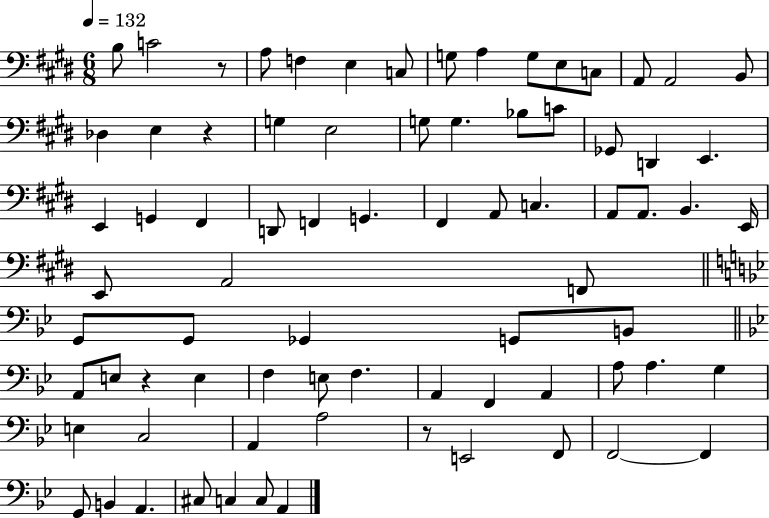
{
  \clef bass
  \numericTimeSignature
  \time 6/8
  \key e \major
  \tempo 4 = 132
  b8 c'2 r8 | a8 f4 e4 c8 | g8 a4 g8 e8 c8 | a,8 a,2 b,8 | \break des4 e4 r4 | g4 e2 | g8 g4. bes8 c'8 | ges,8 d,4 e,4. | \break e,4 g,4 fis,4 | d,8 f,4 g,4. | fis,4 a,8 c4. | a,8 a,8. b,4. e,16 | \break e,8 a,2 f,8 | \bar "||" \break \key bes \major g,8 g,8 ges,4 g,8 b,8 | \bar "||" \break \key bes \major a,8 e8 r4 e4 | f4 e8 f4. | a,4 f,4 a,4 | a8 a4. g4 | \break e4 c2 | a,4 a2 | r8 e,2 f,8 | f,2~ f,4 | \break g,8 b,4 a,4. | cis8 c4 c8 a,4 | \bar "|."
}